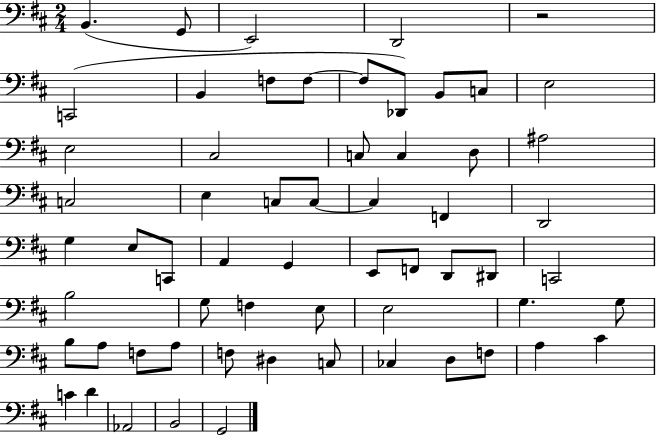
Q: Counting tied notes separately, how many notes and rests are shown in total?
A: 61